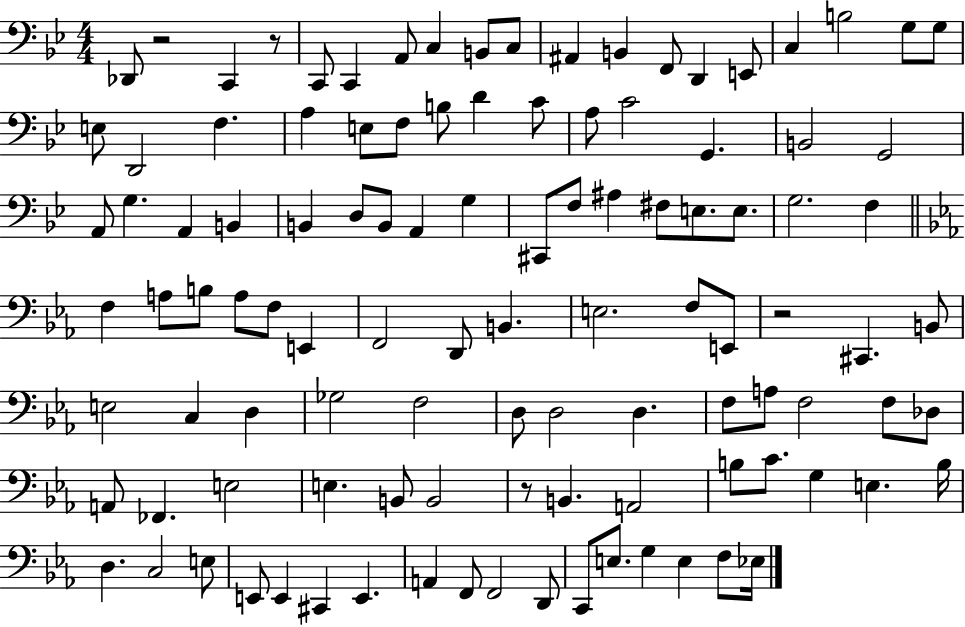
Db2/e R/h C2/q R/e C2/e C2/q A2/e C3/q B2/e C3/e A#2/q B2/q F2/e D2/q E2/e C3/q B3/h G3/e G3/e E3/e D2/h F3/q. A3/q E3/e F3/e B3/e D4/q C4/e A3/e C4/h G2/q. B2/h G2/h A2/e G3/q. A2/q B2/q B2/q D3/e B2/e A2/q G3/q C#2/e F3/e A#3/q F#3/e E3/e. E3/e. G3/h. F3/q F3/q A3/e B3/e A3/e F3/e E2/q F2/h D2/e B2/q. E3/h. F3/e E2/e R/h C#2/q. B2/e E3/h C3/q D3/q Gb3/h F3/h D3/e D3/h D3/q. F3/e A3/e F3/h F3/e Db3/e A2/e Fb2/q. E3/h E3/q. B2/e B2/h R/e B2/q. A2/h B3/e C4/e. G3/q E3/q. B3/s D3/q. C3/h E3/e E2/e E2/q C#2/q E2/q. A2/q F2/e F2/h D2/e C2/e E3/e. G3/q E3/q F3/e Eb3/s